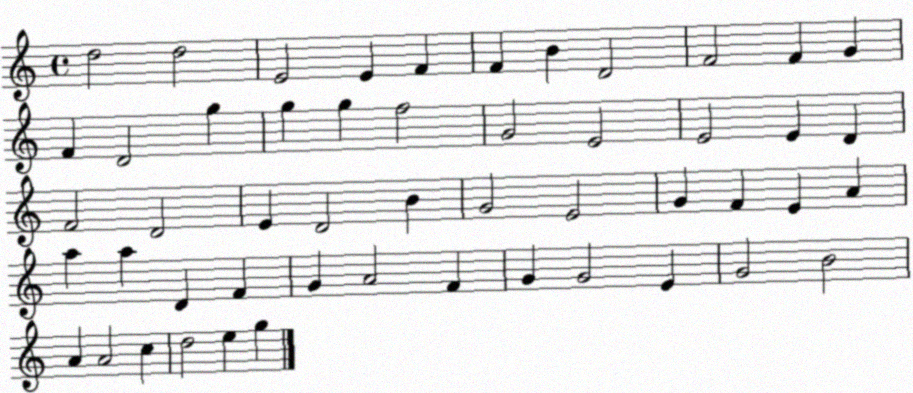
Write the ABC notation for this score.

X:1
T:
M:C
L:1/8
K:C
d4 d4 | E4 E2 F2 | F2 B2 D4 | F4 F2 G2 |
F2 D4 g2 | g2 g2 f4 | G4 E4 | E4 E2 D2 |
F4 D4 | E2 D4 B2 | G4 E4 | G2 F2 E2 A2 |
a2 a2 D2 F2 | G2 A4 F2 | G2 G4 E2 | G4 B4 |
A2 A4 c2 | d4 e2 g2 |]